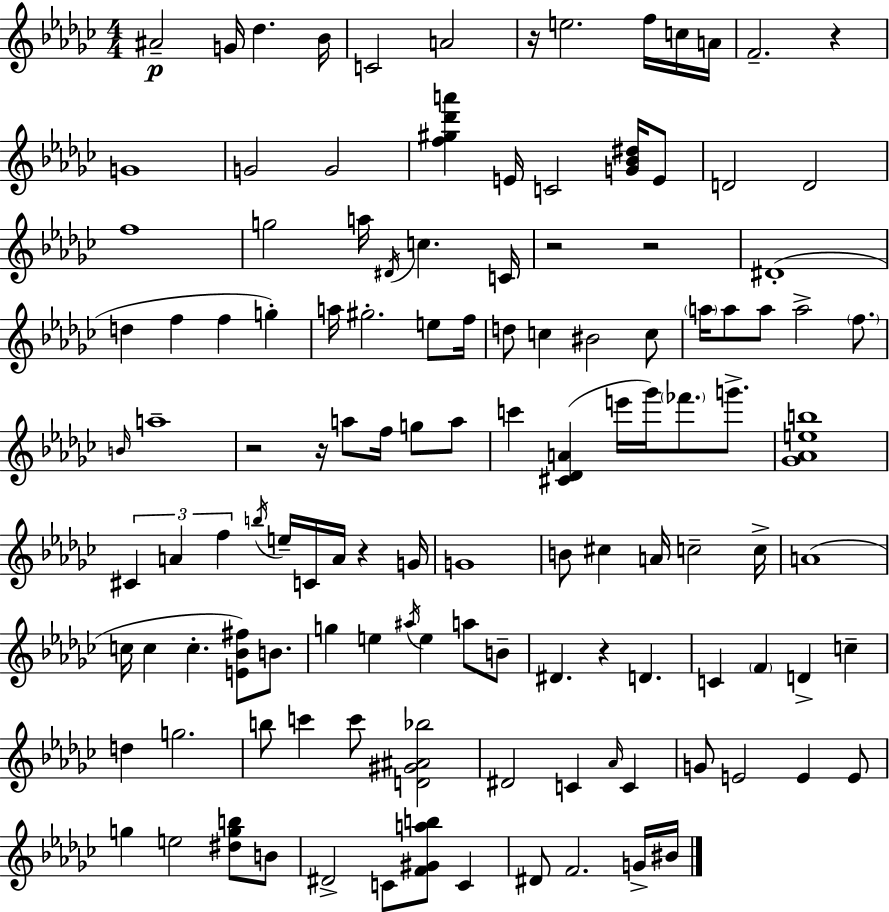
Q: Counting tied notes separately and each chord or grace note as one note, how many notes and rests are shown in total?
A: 124